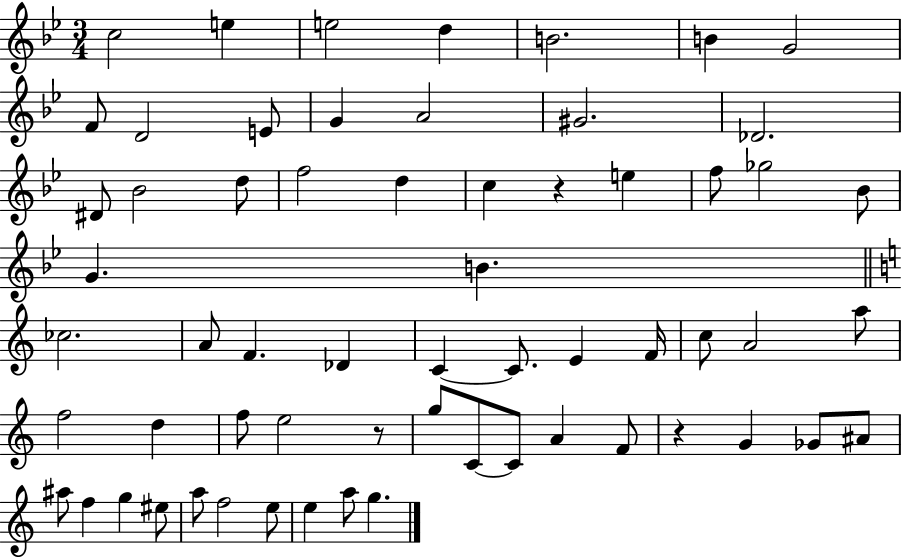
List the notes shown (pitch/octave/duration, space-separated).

C5/h E5/q E5/h D5/q B4/h. B4/q G4/h F4/e D4/h E4/e G4/q A4/h G#4/h. Db4/h. D#4/e Bb4/h D5/e F5/h D5/q C5/q R/q E5/q F5/e Gb5/h Bb4/e G4/q. B4/q. Cb5/h. A4/e F4/q. Db4/q C4/q C4/e. E4/q F4/s C5/e A4/h A5/e F5/h D5/q F5/e E5/h R/e G5/e C4/e C4/e A4/q F4/e R/q G4/q Gb4/e A#4/e A#5/e F5/q G5/q E#5/e A5/e F5/h E5/e E5/q A5/e G5/q.